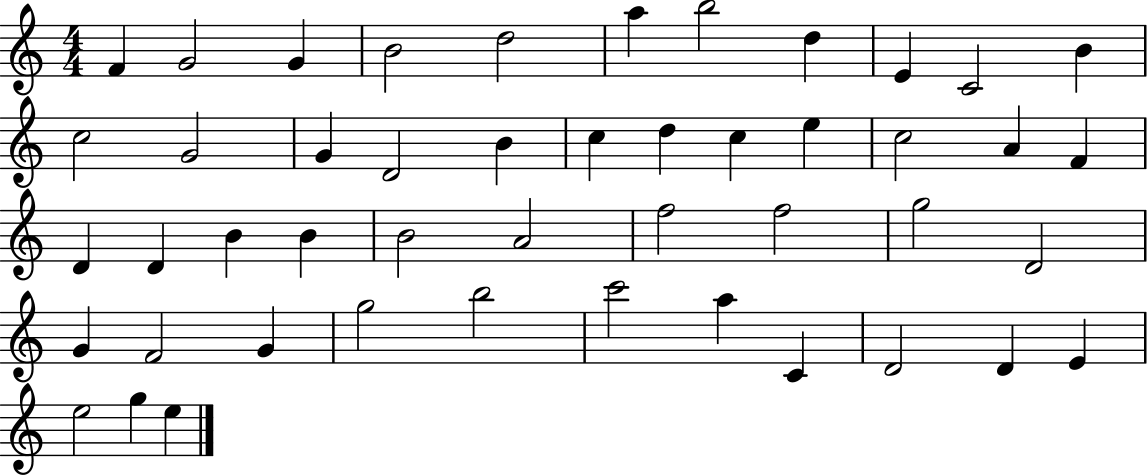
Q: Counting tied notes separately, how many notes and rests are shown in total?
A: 47